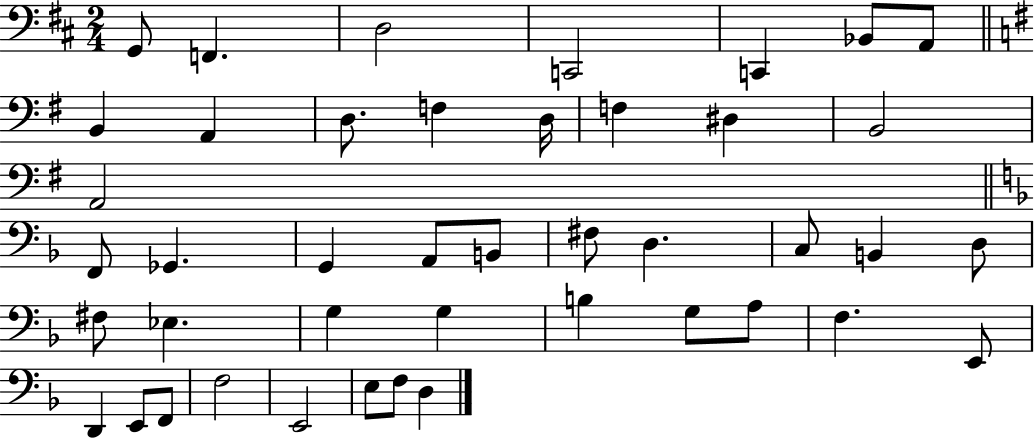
G2/e F2/q. D3/h C2/h C2/q Bb2/e A2/e B2/q A2/q D3/e. F3/q D3/s F3/q D#3/q B2/h A2/h F2/e Gb2/q. G2/q A2/e B2/e F#3/e D3/q. C3/e B2/q D3/e F#3/e Eb3/q. G3/q G3/q B3/q G3/e A3/e F3/q. E2/e D2/q E2/e F2/e F3/h E2/h E3/e F3/e D3/q